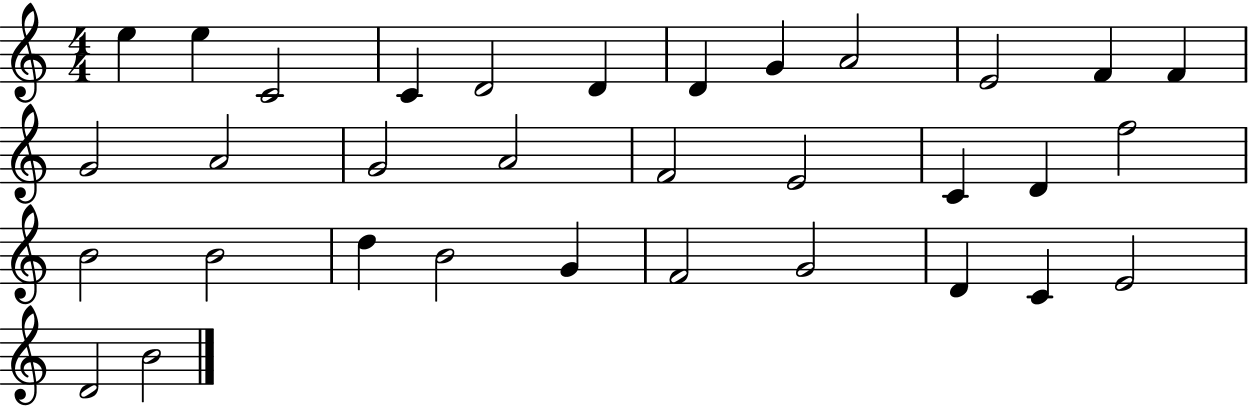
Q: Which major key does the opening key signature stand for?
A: C major